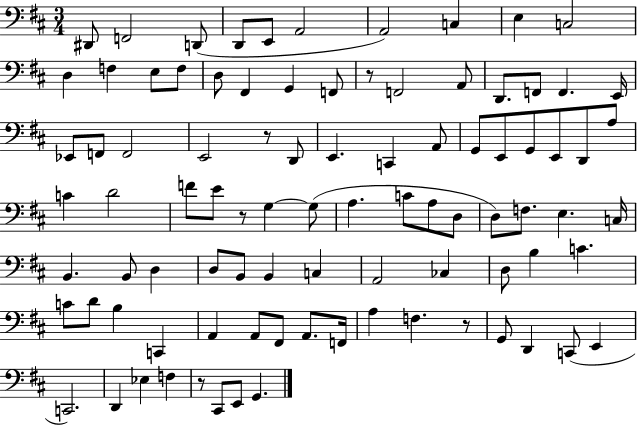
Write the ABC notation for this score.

X:1
T:
M:3/4
L:1/8
K:D clef=bass
^D,, =F,,4 (=D,, | D,, E,, A,,4 | A,,4) =C,2 | E,2 =C,4 |
D,2 =F,2 E, =F, | D, F,,2 G,,2 =F,, | z =F,,4 A,, | D,,3/2 =F,, =F,,3 E,,/2 |
_E,, =F,, =F,,4 | E,,4 z D,, | E,,3 =C,,2 A,, | G,, E,, G,, E,, D,, A, |
=C2 D4 | =F E z G,2- (G, | A,3 =C A, D, | D,) =F,3/2 E,3 =C,/2 |
B,,3 B,, D,2 | D, B,, B,,2 =C,2 | A,,4 _C,2 | D, B,2 =C3 |
=C D B,2 =C,,2 | A,,2 A,, F,, A,,3/2 =F,,/2 | A,2 =F,3 z | G,, D,,2 (=C,, E,,2 |
=C,,6) | D,,2 _E,2 =F,2 | z C,, E,, G,,3 |]